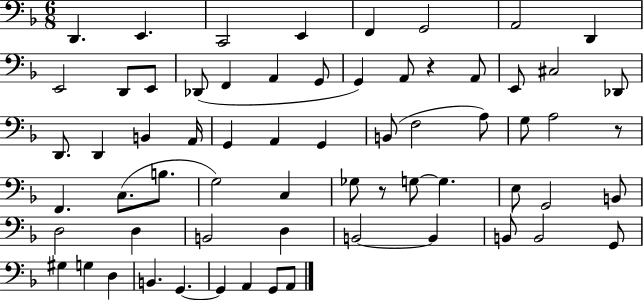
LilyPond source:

{
  \clef bass
  \numericTimeSignature
  \time 6/8
  \key f \major
  d,4. e,4. | c,2 e,4 | f,4 g,2 | a,2 d,4 | \break e,2 d,8 e,8 | des,8( f,4 a,4 g,8 | g,4) a,8 r4 a,8 | e,8 cis2 des,8 | \break d,8. d,4 b,4 a,16 | g,4 a,4 g,4 | b,8( f2 a8) | g8 a2 r8 | \break f,4. c8.( b8. | g2) c4 | ges8 r8 g8~ g4. | e8 g,2 b,8 | \break d2 d4 | b,2 d4 | b,2~ b,4 | b,8 b,2 g,8 | \break gis4 g4 d4 | b,4. g,4.~ | g,4 a,4 g,8 a,8 | \bar "|."
}